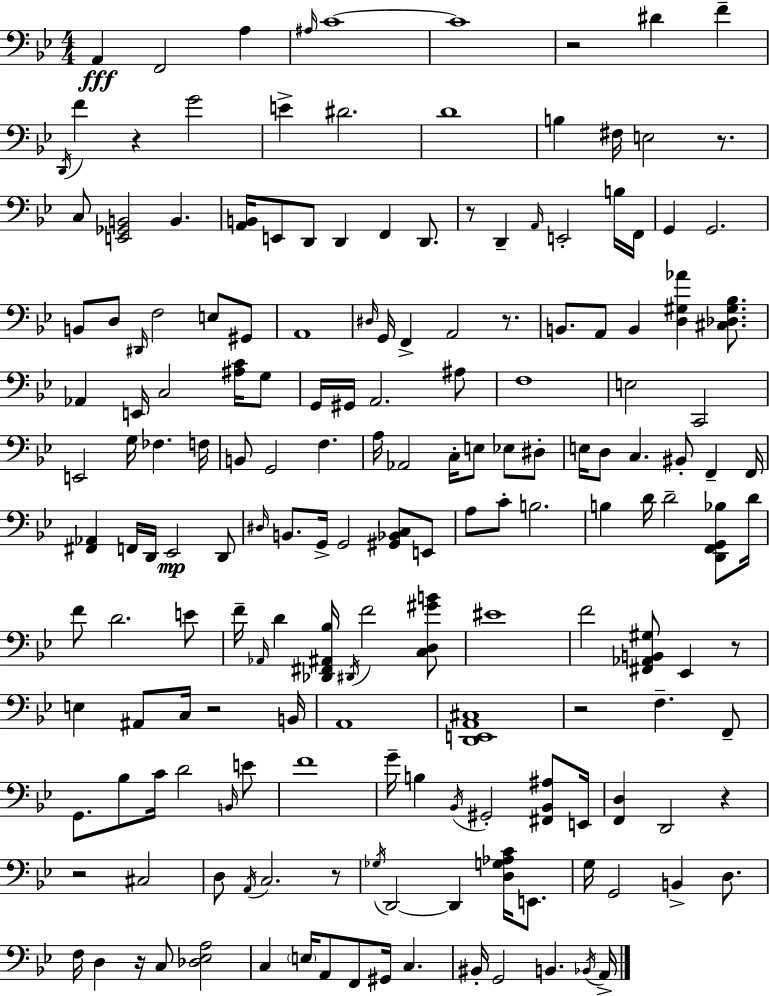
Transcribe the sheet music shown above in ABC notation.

X:1
T:
M:4/4
L:1/8
K:Gm clef=bass
!fff!A,,2 F,,4 A,2 | {^A,/2} C8- | C8 | z4 ^D2 !tenuto!F2 |
{/D,,/2} F2 z2 G4 | !accent!=E2 ^D6 | D8 | =B,2 ^F,/2 =E,4 z3/2 |
C, [=E,,_G,,=B,,]4 =B,,3 | [A,,=B,,]/2 =E,, D,, D,,2 F,,2 D,,3/2 | z !tenuto!D,,2 {A,,/2} .=E,,4 =B,/2 F,,/2 | G,,2 G,,6 |
=B,, D, {^D,,/2} F,4 =E, ^G,, | A,,8 | {^D,/2} G,,/2 !accent!F,,2 A,,4 z3/2 | =B,,3/2 A,, =B,,2 [D,^G,_A]2 [^C,_D,^G,_B,]3/2 |
_A,,2 =E,,/2 C,4 [^A,C]/2 G, | G,,/2 ^G,,/2 A,,6 ^A, | F,8 | =E,4 C,,4 |
=E,,4 G,/2 _F,3 =F,/2 | =B,, G,,4 F,3 | A,/2 _A,,4 .C,/2 =E, _E, .^D, | =E,/2 D, C,3 .^B,, !tenuto!F,,2 F,,/2 |
[^F,,_A,,]2 =F,,/2 D,,/2 !mp!E,,4 D,, | {^D,/2} =B,,3/2 !accent!G,,/2 G,,4 [^G,,_B,,C,] =E,, | A, .C =B,6 | =B,2 D/2 !tenuto!D4 [D,,F,,G,,_B,] D/2 |
F D6 =E | !tenuto!F/2 {_A,,/2} D2 [_D,,^F,,^A,,B,]/2 {/^D,,/2} =F4 [C,=D,^G=B] | ^E8 | F4 [^F,,_A,,=B,,^G,] E,,2 z |
=E,2 ^A,, C,/2 z4 =B,,/2 | A,,8 | [D,,=E,,A,,^C,]8 | z4 !tenuto!F,3 !tenuto!F,, |
G,,3/2 B, C/2 D4 {=B,,/2} =E | F8 | !tenuto!G/2 =B,2 {/_B,,/2} .^G,,4 [^F,,_B,,^A,] =E,,/2 | [F,,D,]2 D,,4 z2 |
z4 ^C,4 | D, {/A,,/2} C,6 z | {/_G,/2} D,,4- D,,2 [D,=G,_A,C]/2 =E,,3/2 | G,/2 G,,4 !accent!=B,,2 D,3/2 |
F,/2 D,2 z/2 C, [_D,E,A,]4 | C,2 =E,/2 A,, F,, ^G,,/2 C,3 | .^B,,/2 G,,4 =B,,3 {/_B,,/2} !accent!A,,/2 |]